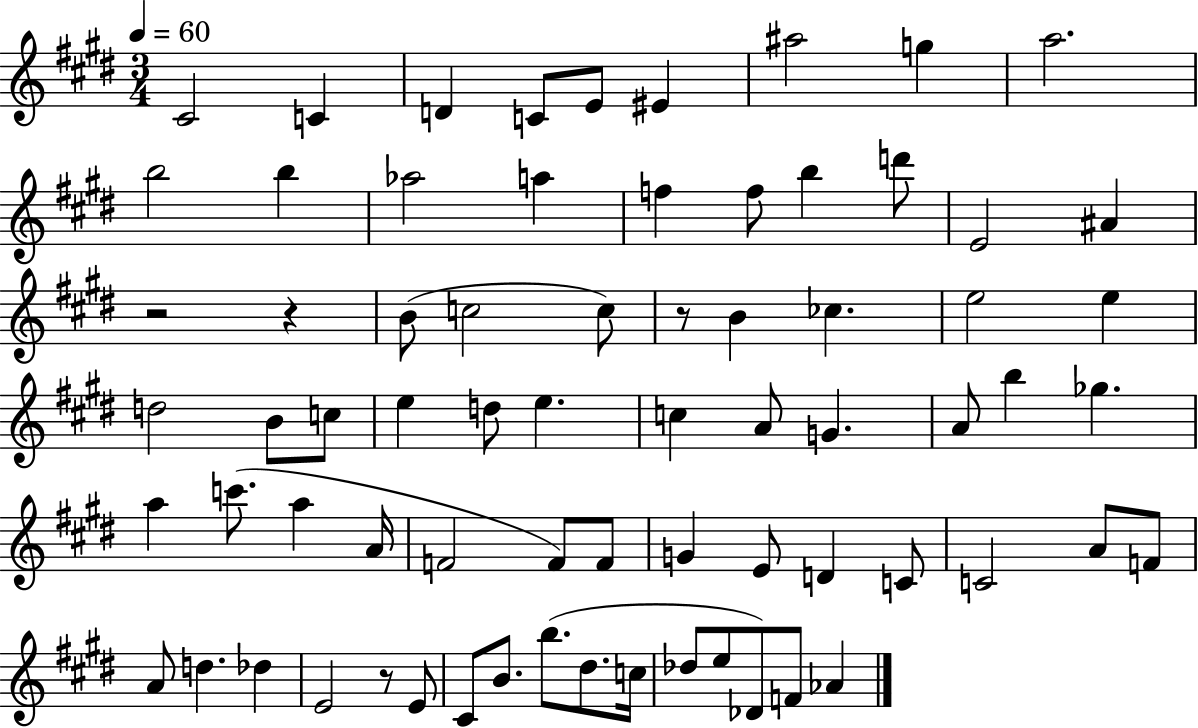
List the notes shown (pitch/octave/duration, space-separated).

C#4/h C4/q D4/q C4/e E4/e E#4/q A#5/h G5/q A5/h. B5/h B5/q Ab5/h A5/q F5/q F5/e B5/q D6/e E4/h A#4/q R/h R/q B4/e C5/h C5/e R/e B4/q Cb5/q. E5/h E5/q D5/h B4/e C5/e E5/q D5/e E5/q. C5/q A4/e G4/q. A4/e B5/q Gb5/q. A5/q C6/e. A5/q A4/s F4/h F4/e F4/e G4/q E4/e D4/q C4/e C4/h A4/e F4/e A4/e D5/q. Db5/q E4/h R/e E4/e C#4/e B4/e. B5/e. D#5/e. C5/s Db5/e E5/e Db4/e F4/e Ab4/q